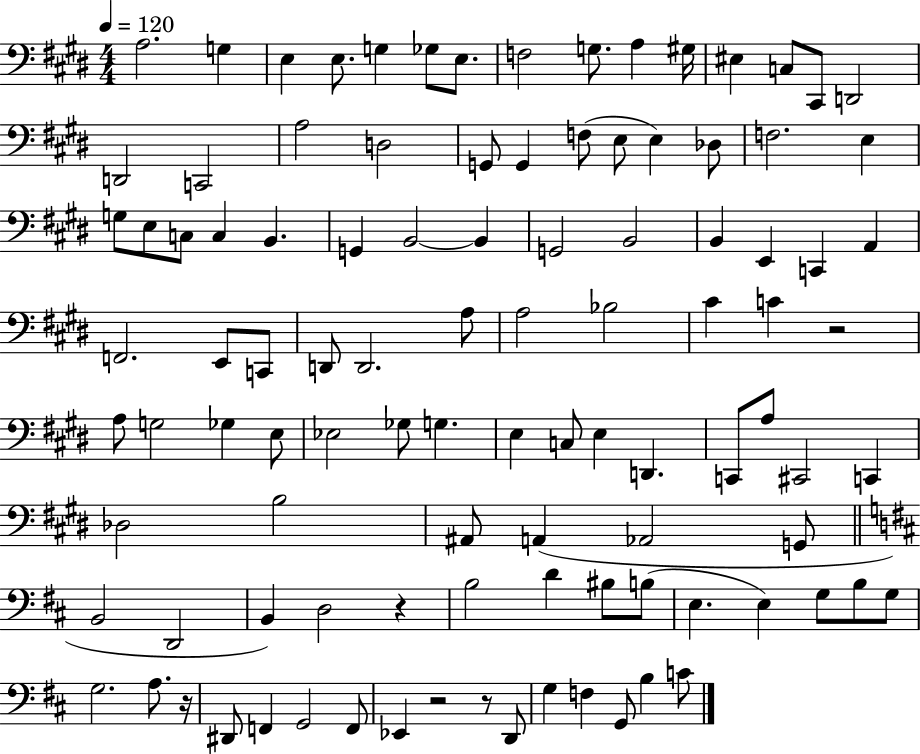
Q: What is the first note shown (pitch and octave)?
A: A3